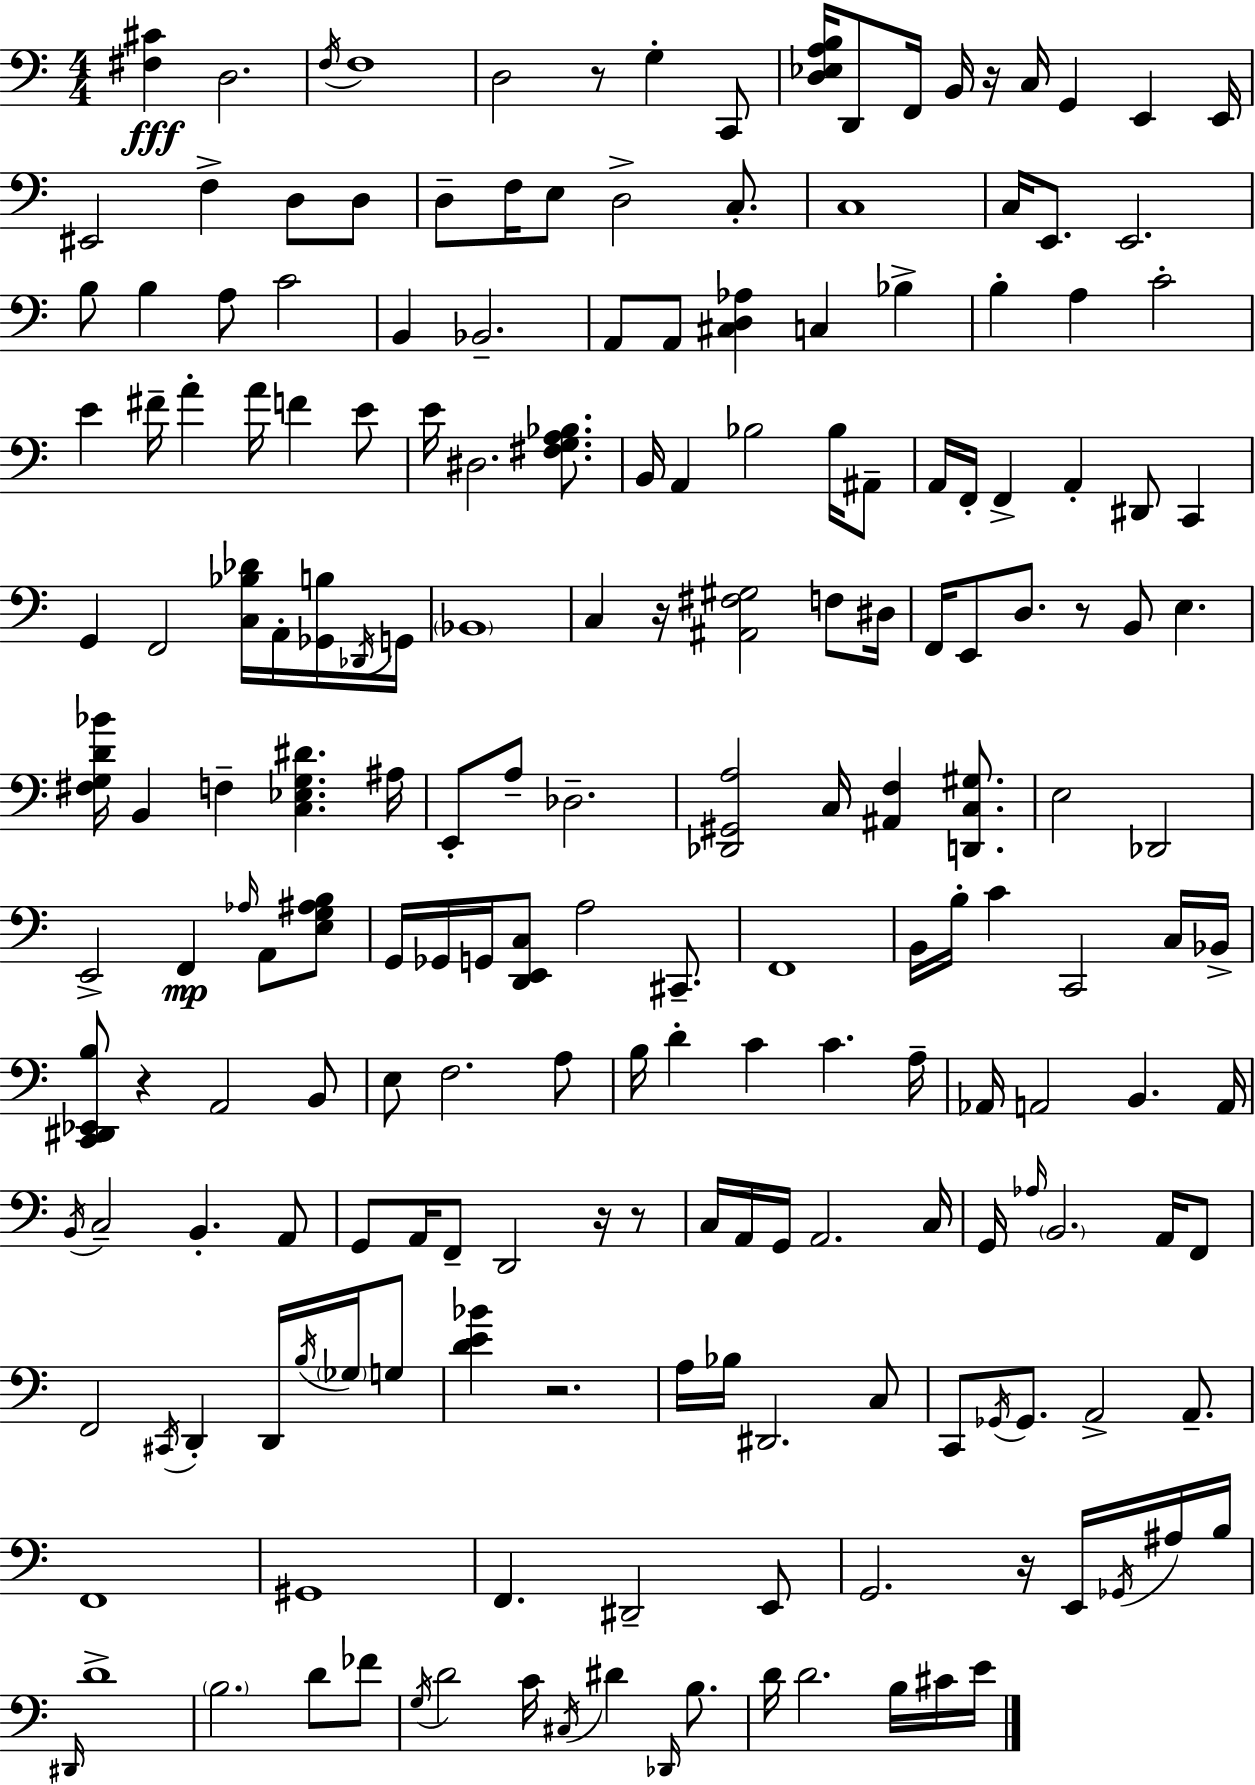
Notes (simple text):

[F#3,C#4]/q D3/h. {F3/s} F3/w D3/h R/e G3/q C2/e [D3,Eb3,A3,B3]/s D2/e F2/s B2/s R/s C3/s G2/q E2/q E2/s E#2/h F3/q D3/e D3/e D3/e F3/s E3/e D3/h C3/e. C3/w C3/s E2/e. E2/h. B3/e B3/q A3/e C4/h B2/q Bb2/h. A2/e A2/e [C#3,D3,Ab3]/q C3/q Bb3/q B3/q A3/q C4/h E4/q F#4/s A4/q A4/s F4/q E4/e E4/s D#3/h. [F#3,G3,A3,Bb3]/e. B2/s A2/q Bb3/h Bb3/s A#2/e A2/s F2/s F2/q A2/q D#2/e C2/q G2/q F2/h [C3,Bb3,Db4]/s A2/s [Gb2,B3]/s {Db2/s} G2/s Bb2/w C3/q R/s [A#2,F#3,G#3]/h F3/e D#3/s F2/s E2/e D3/e. R/e B2/e E3/q. [F#3,G3,D4,Bb4]/s B2/q F3/q [C3,Eb3,G3,D#4]/q. A#3/s E2/e A3/e Db3/h. [Db2,G#2,A3]/h C3/s [A#2,F3]/q [D2,C3,G#3]/e. E3/h Db2/h E2/h F2/q {Ab3/s} A2/e [E3,G3,A#3,B3]/e G2/s Gb2/s G2/s [D2,E2,C3]/e A3/h C#2/e. F2/w B2/s B3/s C4/q C2/h C3/s Bb2/s [C2,D#2,Eb2,B3]/e R/q A2/h B2/e E3/e F3/h. A3/e B3/s D4/q C4/q C4/q. A3/s Ab2/s A2/h B2/q. A2/s {B2/s} C3/h B2/q. A2/e G2/e A2/s F2/e D2/h R/s R/e C3/s A2/s G2/s A2/h. C3/s G2/s {Ab3/s} B2/h. A2/s F2/e F2/h {C#2/s} D2/q D2/s {B3/s} Gb3/s G3/e [D4,E4,Bb4]/q R/h. A3/s Bb3/s D#2/h. C3/e C2/e {Gb2/s} Gb2/e. A2/h A2/e. F2/w G#2/w F2/q. D#2/h E2/e G2/h. R/s E2/s {Gb2/s} A#3/s B3/s {D#2/s} D4/w B3/h. D4/e Fb4/e {G3/s} D4/h C4/s {C#3/s} D#4/q {Db2/s} B3/e. D4/s D4/h. B3/s C#4/s E4/s